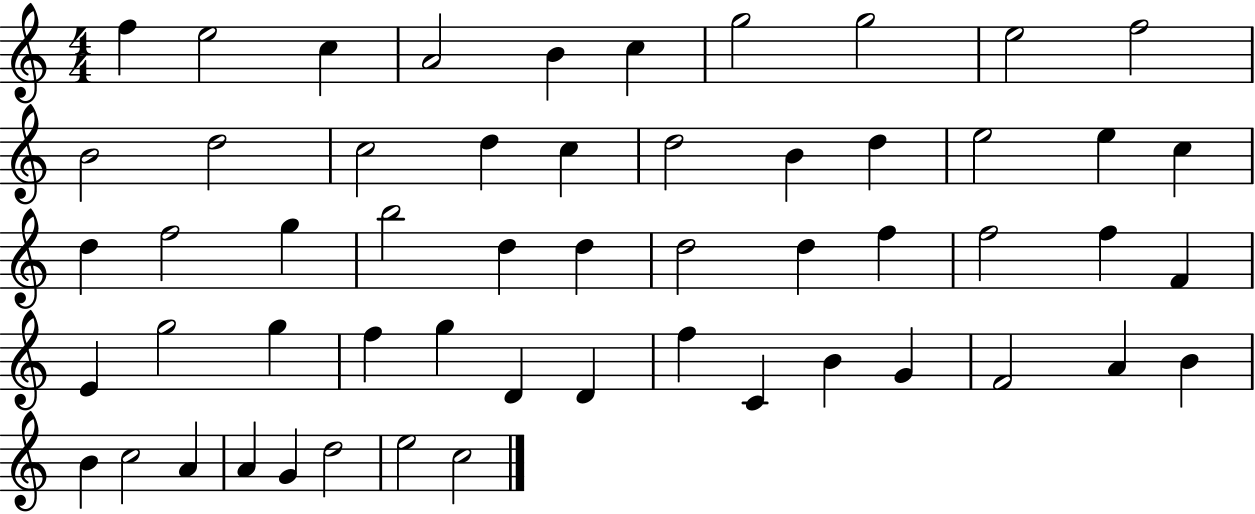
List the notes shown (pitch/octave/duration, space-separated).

F5/q E5/h C5/q A4/h B4/q C5/q G5/h G5/h E5/h F5/h B4/h D5/h C5/h D5/q C5/q D5/h B4/q D5/q E5/h E5/q C5/q D5/q F5/h G5/q B5/h D5/q D5/q D5/h D5/q F5/q F5/h F5/q F4/q E4/q G5/h G5/q F5/q G5/q D4/q D4/q F5/q C4/q B4/q G4/q F4/h A4/q B4/q B4/q C5/h A4/q A4/q G4/q D5/h E5/h C5/h